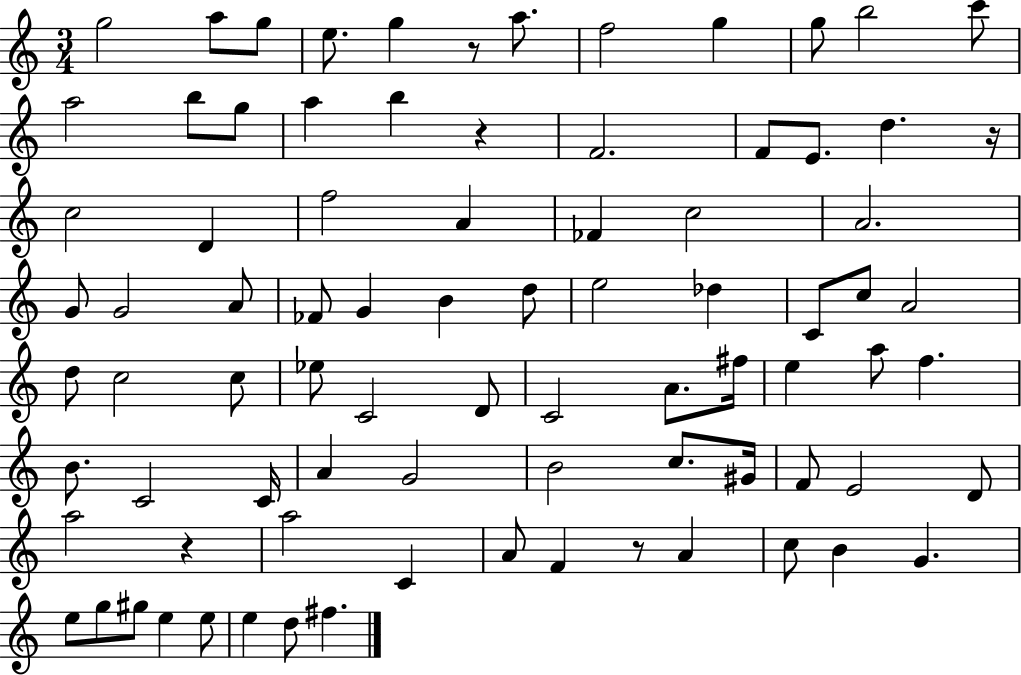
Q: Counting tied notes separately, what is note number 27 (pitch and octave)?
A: A4